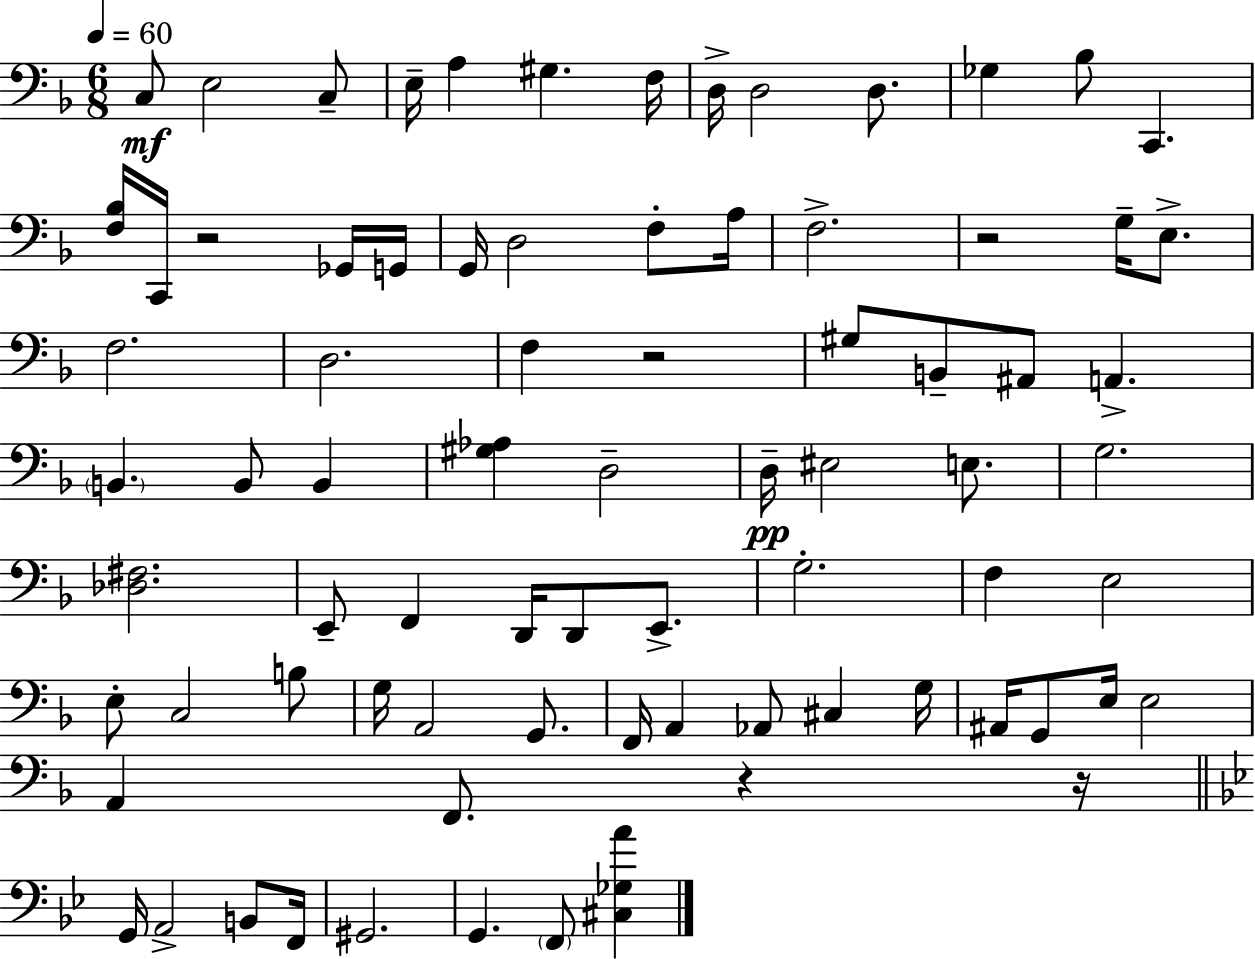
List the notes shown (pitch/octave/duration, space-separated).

C3/e E3/h C3/e E3/s A3/q G#3/q. F3/s D3/s D3/h D3/e. Gb3/q Bb3/e C2/q. [F3,Bb3]/s C2/s R/h Gb2/s G2/s G2/s D3/h F3/e A3/s F3/h. R/h G3/s E3/e. F3/h. D3/h. F3/q R/h G#3/e B2/e A#2/e A2/q. B2/q. B2/e B2/q [G#3,Ab3]/q D3/h D3/s E#3/h E3/e. G3/h. [Db3,F#3]/h. E2/e F2/q D2/s D2/e E2/e. G3/h. F3/q E3/h E3/e C3/h B3/e G3/s A2/h G2/e. F2/s A2/q Ab2/e C#3/q G3/s A#2/s G2/e E3/s E3/h A2/q F2/e. R/q R/s G2/s A2/h B2/e F2/s G#2/h. G2/q. F2/e [C#3,Gb3,A4]/q